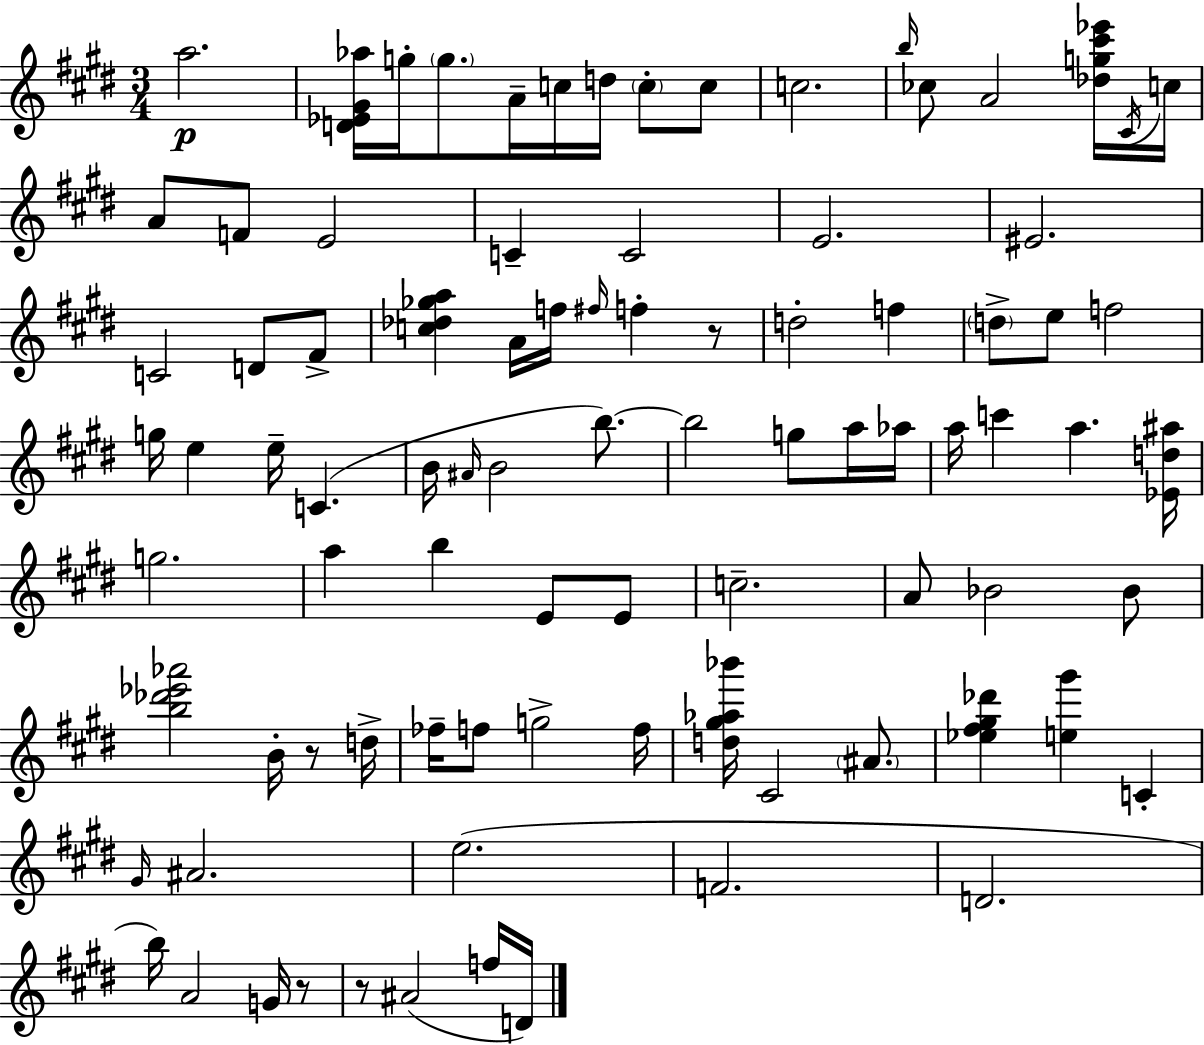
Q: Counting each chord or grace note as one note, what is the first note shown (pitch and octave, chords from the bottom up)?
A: A5